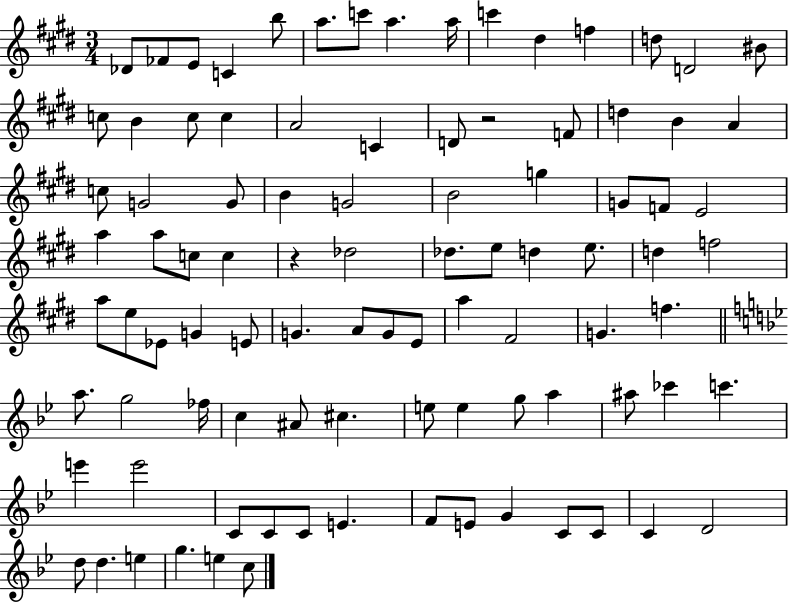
{
  \clef treble
  \numericTimeSignature
  \time 3/4
  \key e \major
  des'8 fes'8 e'8 c'4 b''8 | a''8. c'''8 a''4. a''16 | c'''4 dis''4 f''4 | d''8 d'2 bis'8 | \break c''8 b'4 c''8 c''4 | a'2 c'4 | d'8 r2 f'8 | d''4 b'4 a'4 | \break c''8 g'2 g'8 | b'4 g'2 | b'2 g''4 | g'8 f'8 e'2 | \break a''4 a''8 c''8 c''4 | r4 des''2 | des''8. e''8 d''4 e''8. | d''4 f''2 | \break a''8 e''8 ees'8 g'4 e'8 | g'4. a'8 g'8 e'8 | a''4 fis'2 | g'4. f''4. | \break \bar "||" \break \key bes \major a''8. g''2 fes''16 | c''4 ais'8 cis''4. | e''8 e''4 g''8 a''4 | ais''8 ces'''4 c'''4. | \break e'''4 e'''2 | c'8 c'8 c'8 e'4. | f'8 e'8 g'4 c'8 c'8 | c'4 d'2 | \break d''8 d''4. e''4 | g''4. e''4 c''8 | \bar "|."
}